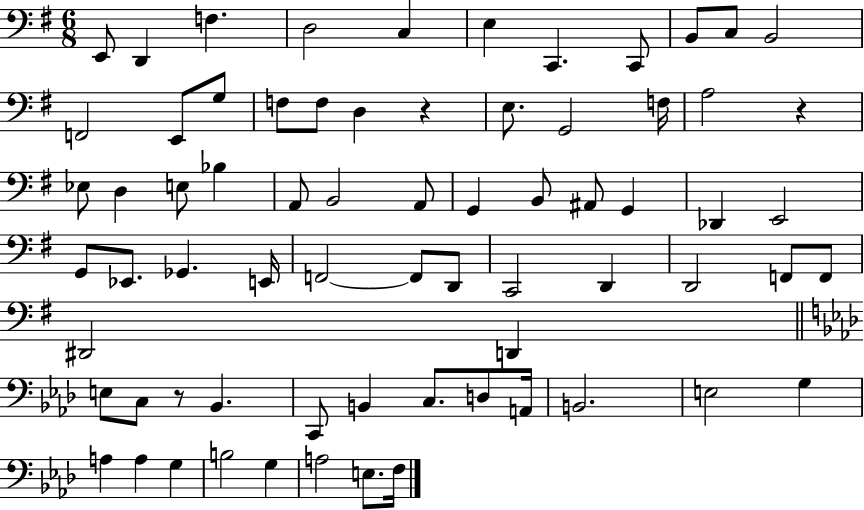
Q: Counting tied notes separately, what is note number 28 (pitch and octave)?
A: A2